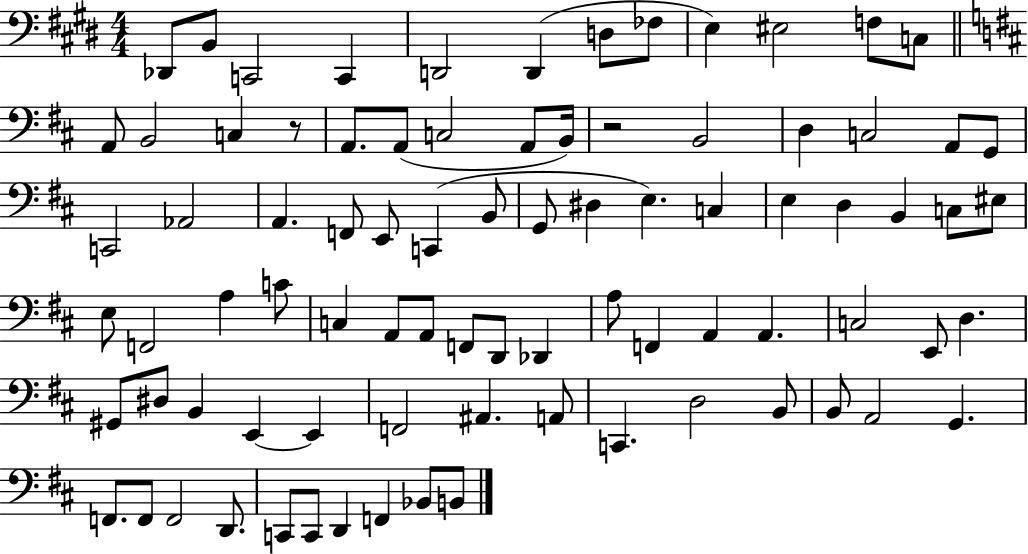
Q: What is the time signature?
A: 4/4